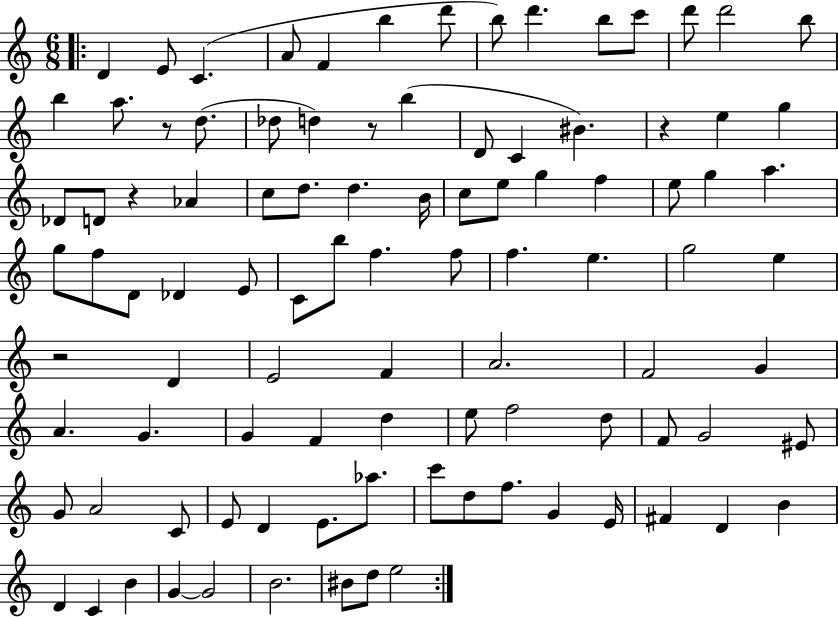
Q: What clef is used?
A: treble